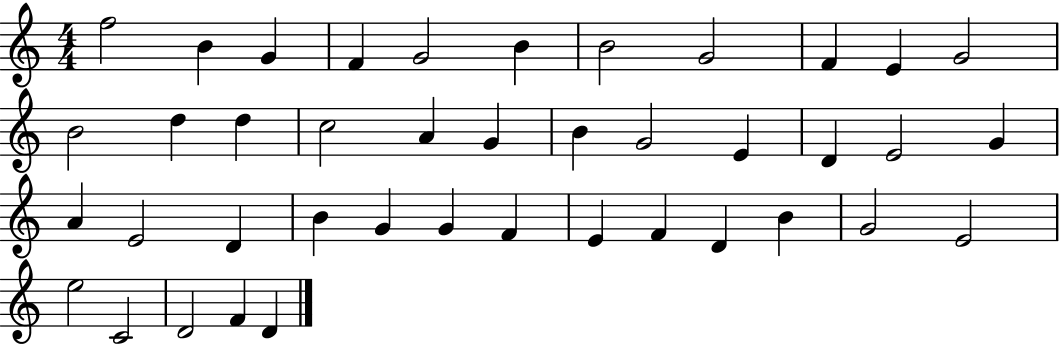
X:1
T:
M:4/4
L:1/8
K:C
f4 B2 G2 | F2 G4 B2 | B4 G4 | F2 E2 G4 |
B4 d2 d2 | c4 A2 G2 | B2 G4 E2 | D2 E4 G2 |
A2 E4 D2 | B2 G2 G2 F2 | E2 F2 D2 B2 | G4 E4 |
e4 C4 | D4 F2 D2 |]